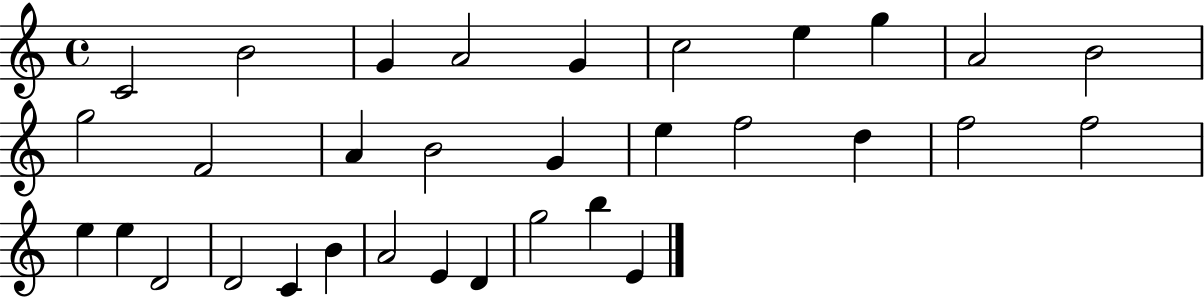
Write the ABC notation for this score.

X:1
T:
M:C
L:1/8
K:C
C4 B4 | G2 A4 G2 | c4 e2 g2 | A4 B4 |
g4 F4 | A2 B4 G2 | e2 f4 d2 | f4 f4 |
e2 e2 D4 | D4 C2 B2 | A4 E2 D2 | g4 b2 E2 |]